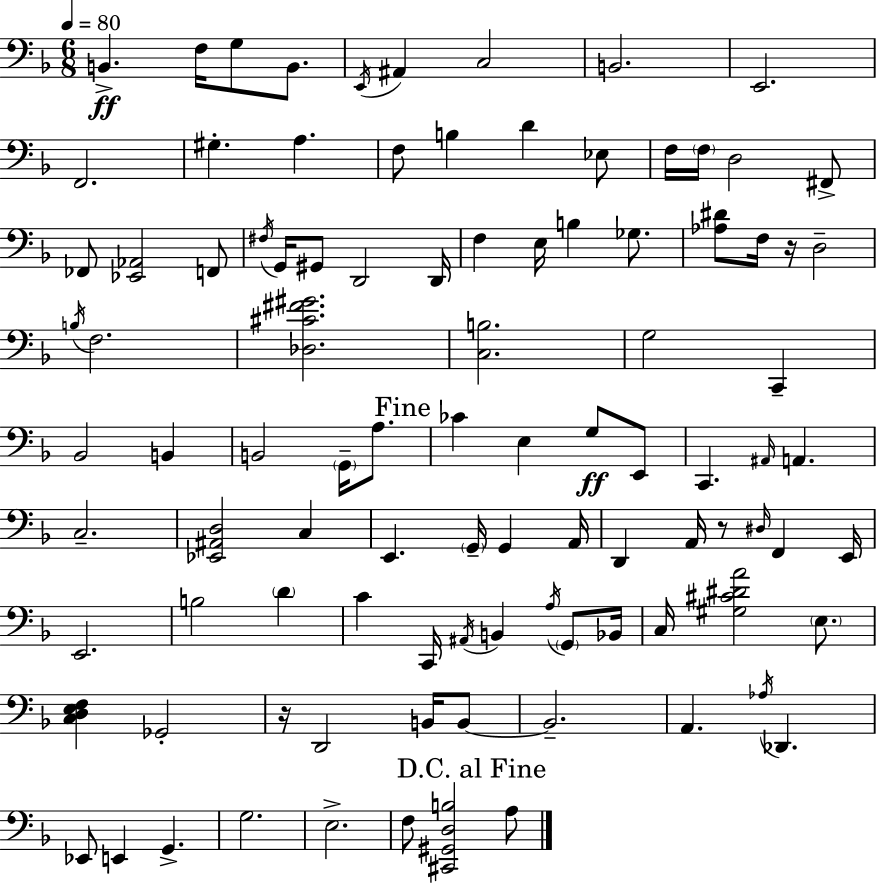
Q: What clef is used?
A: bass